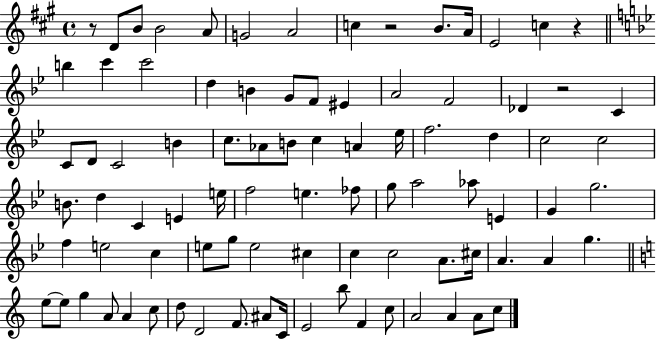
X:1
T:
M:C
L:1/8
K:A
z D B B4 A | =G4 A4 | =c2 z4 B3/2 A/2 | E4 =c2 z2 ||
K:Gm
=b2 c'2 c'4 | d2 =B2 G F ^E2 | A4 F4 | _D2 z4 C2 |
C D C4 =B2 | c3/2 _A =B c2 =A2 e/2 | f6 d2 | c4 c4 |
=B3/2 d2 C2 =E2 =e/2 | f4 =e3 _f | g a4 _a =E2 | G2 g6 |
f2 =e4 c2 | =e g =e4 ^c2 | c2 c4 A3/2 ^c/2 | A3 A2 g3 ||
K:C
e- e g2 A A2 c | d D4 F3/2 ^A C/2 | E4 b F2 c | A4 A2 A c |]